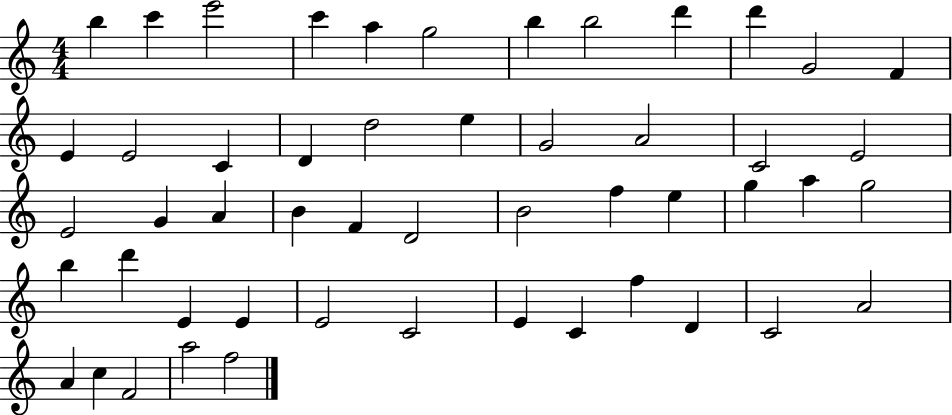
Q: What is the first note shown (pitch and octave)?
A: B5